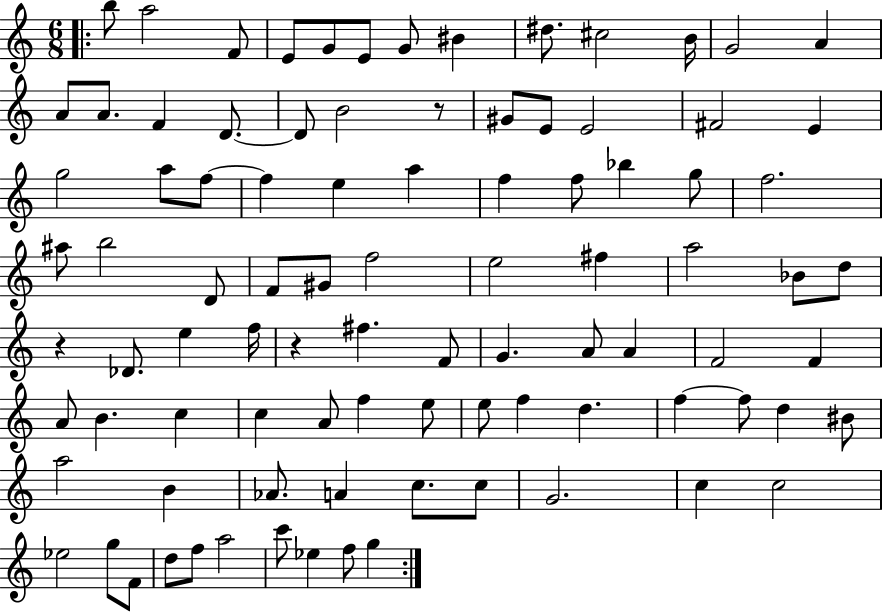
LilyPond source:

{
  \clef treble
  \numericTimeSignature
  \time 6/8
  \key c \major
  \repeat volta 2 { \bar ".|:" b''8 a''2 f'8 | e'8 g'8 e'8 g'8 bis'4 | dis''8. cis''2 b'16 | g'2 a'4 | \break a'8 a'8. f'4 d'8.~ | d'8 b'2 r8 | gis'8 e'8 e'2 | fis'2 e'4 | \break g''2 a''8 f''8~ | f''4 e''4 a''4 | f''4 f''8 bes''4 g''8 | f''2. | \break ais''8 b''2 d'8 | f'8 gis'8 f''2 | e''2 fis''4 | a''2 bes'8 d''8 | \break r4 des'8. e''4 f''16 | r4 fis''4. f'8 | g'4. a'8 a'4 | f'2 f'4 | \break a'8 b'4. c''4 | c''4 a'8 f''4 e''8 | e''8 f''4 d''4. | f''4~ f''8 d''4 bis'8 | \break a''2 b'4 | aes'8. a'4 c''8. c''8 | g'2. | c''4 c''2 | \break ees''2 g''8 f'8 | d''8 f''8 a''2 | c'''8 ees''4 f''8 g''4 | }
}